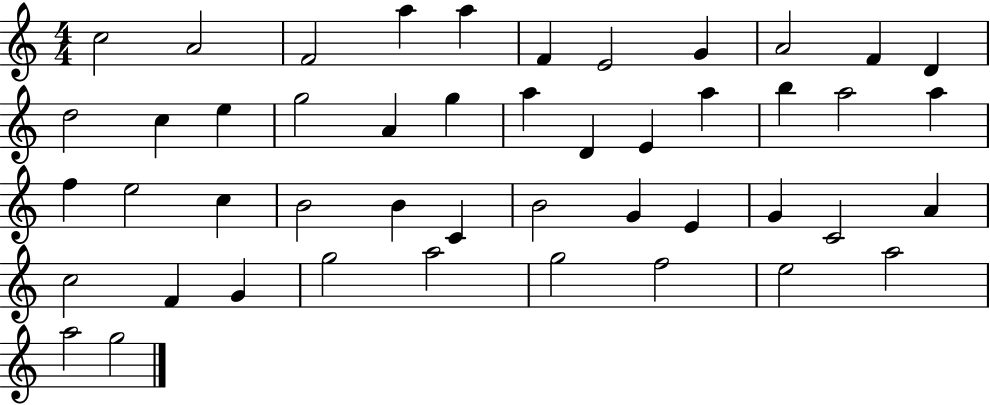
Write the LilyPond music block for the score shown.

{
  \clef treble
  \numericTimeSignature
  \time 4/4
  \key c \major
  c''2 a'2 | f'2 a''4 a''4 | f'4 e'2 g'4 | a'2 f'4 d'4 | \break d''2 c''4 e''4 | g''2 a'4 g''4 | a''4 d'4 e'4 a''4 | b''4 a''2 a''4 | \break f''4 e''2 c''4 | b'2 b'4 c'4 | b'2 g'4 e'4 | g'4 c'2 a'4 | \break c''2 f'4 g'4 | g''2 a''2 | g''2 f''2 | e''2 a''2 | \break a''2 g''2 | \bar "|."
}